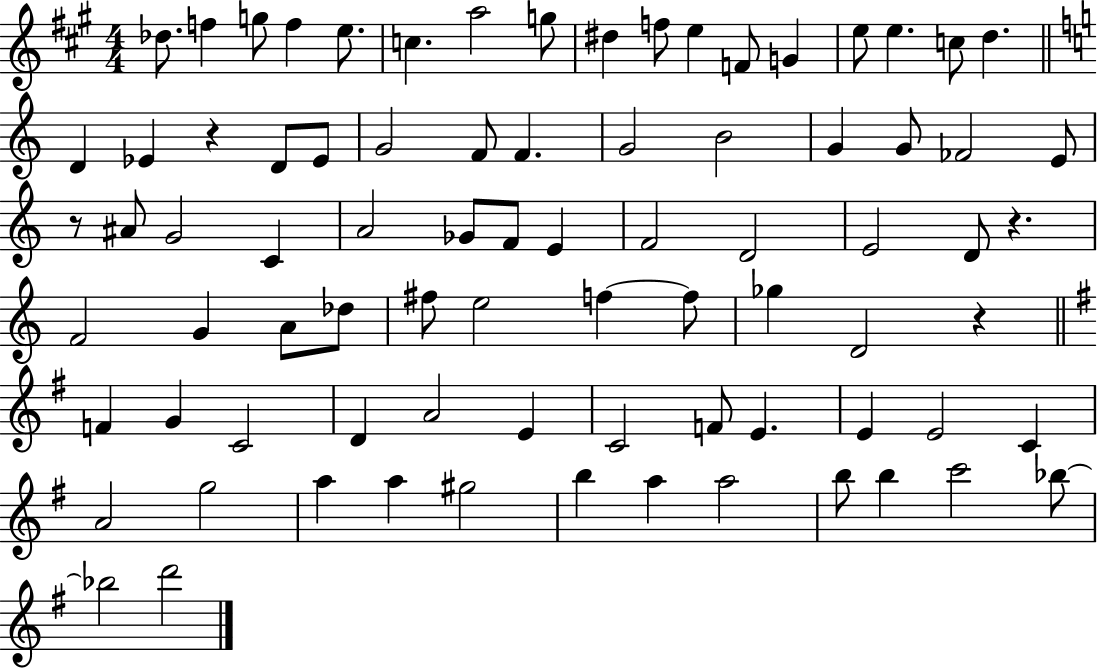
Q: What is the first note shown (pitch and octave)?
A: Db5